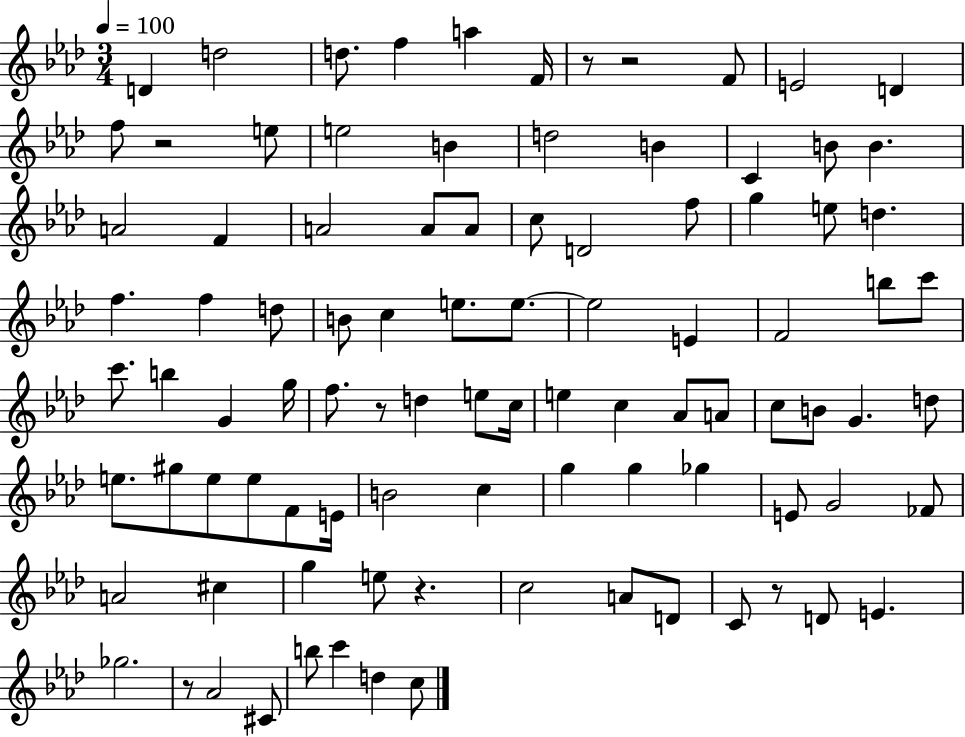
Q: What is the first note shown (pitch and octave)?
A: D4